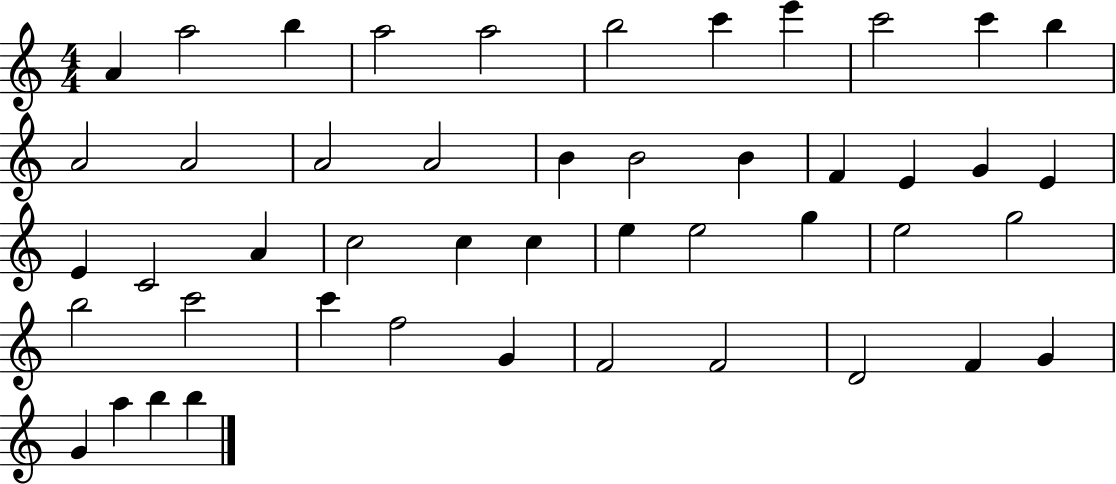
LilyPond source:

{
  \clef treble
  \numericTimeSignature
  \time 4/4
  \key c \major
  a'4 a''2 b''4 | a''2 a''2 | b''2 c'''4 e'''4 | c'''2 c'''4 b''4 | \break a'2 a'2 | a'2 a'2 | b'4 b'2 b'4 | f'4 e'4 g'4 e'4 | \break e'4 c'2 a'4 | c''2 c''4 c''4 | e''4 e''2 g''4 | e''2 g''2 | \break b''2 c'''2 | c'''4 f''2 g'4 | f'2 f'2 | d'2 f'4 g'4 | \break g'4 a''4 b''4 b''4 | \bar "|."
}